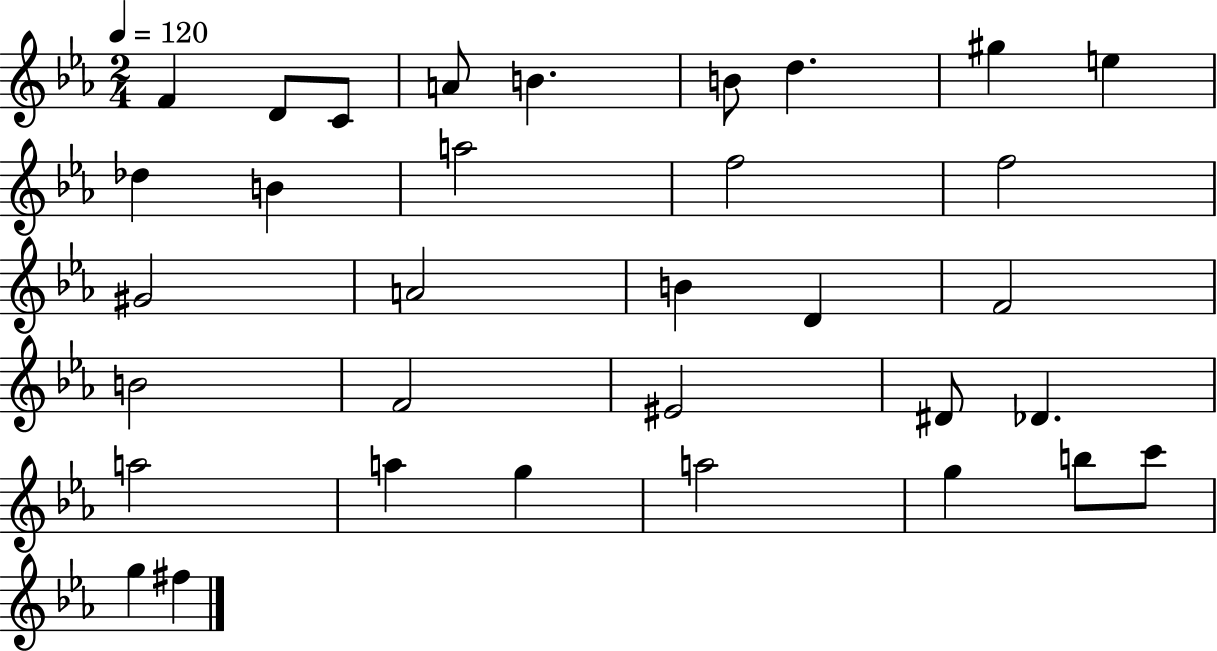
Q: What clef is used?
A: treble